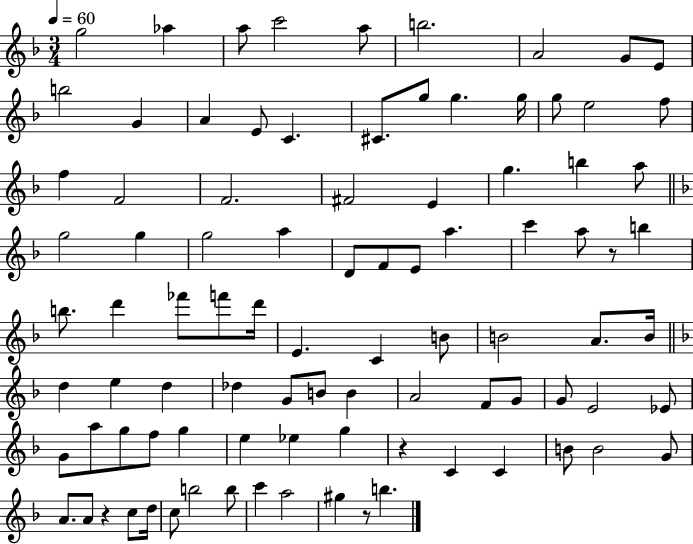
{
  \clef treble
  \numericTimeSignature
  \time 3/4
  \key f \major
  \tempo 4 = 60
  g''2 aes''4 | a''8 c'''2 a''8 | b''2. | a'2 g'8 e'8 | \break b''2 g'4 | a'4 e'8 c'4. | cis'8. g''8 g''4. g''16 | g''8 e''2 f''8 | \break f''4 f'2 | f'2. | fis'2 e'4 | g''4. b''4 a''8 | \break \bar "||" \break \key f \major g''2 g''4 | g''2 a''4 | d'8 f'8 e'8 a''4. | c'''4 a''8 r8 b''4 | \break b''8. d'''4 fes'''8 f'''8 d'''16 | e'4. c'4 b'8 | b'2 a'8. b'16 | \bar "||" \break \key f \major d''4 e''4 d''4 | des''4 g'8 b'8 b'4 | a'2 f'8 g'8 | g'8 e'2 ees'8 | \break g'8 a''8 g''8 f''8 g''4 | e''4 ees''4 g''4 | r4 c'4 c'4 | b'8 b'2 g'8 | \break a'8. a'8 r4 c''8 d''16 | c''8 b''2 b''8 | c'''4 a''2 | gis''4 r8 b''4. | \break \bar "|."
}